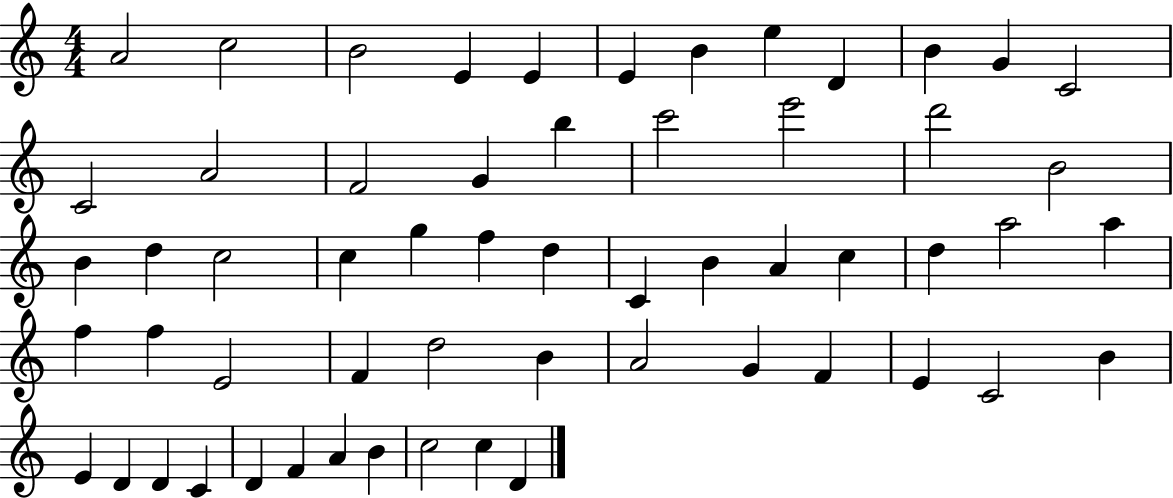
X:1
T:
M:4/4
L:1/8
K:C
A4 c4 | B4 E2 E2 | E2 B2 e2 D2 | B2 G2 C4 |
C4 A4 | F4 G2 b2 | c'4 e'4 | d'4 B4 |
B2 d2 c4 | c2 g2 f2 d2 | C2 B2 A2 c2 | d2 a4 a2 |
f2 f2 E4 | F2 d4 B2 | A4 G2 F2 | E2 C4 B2 |
E2 D2 D2 C2 | D2 F2 A2 B2 | c4 c2 D2 |]